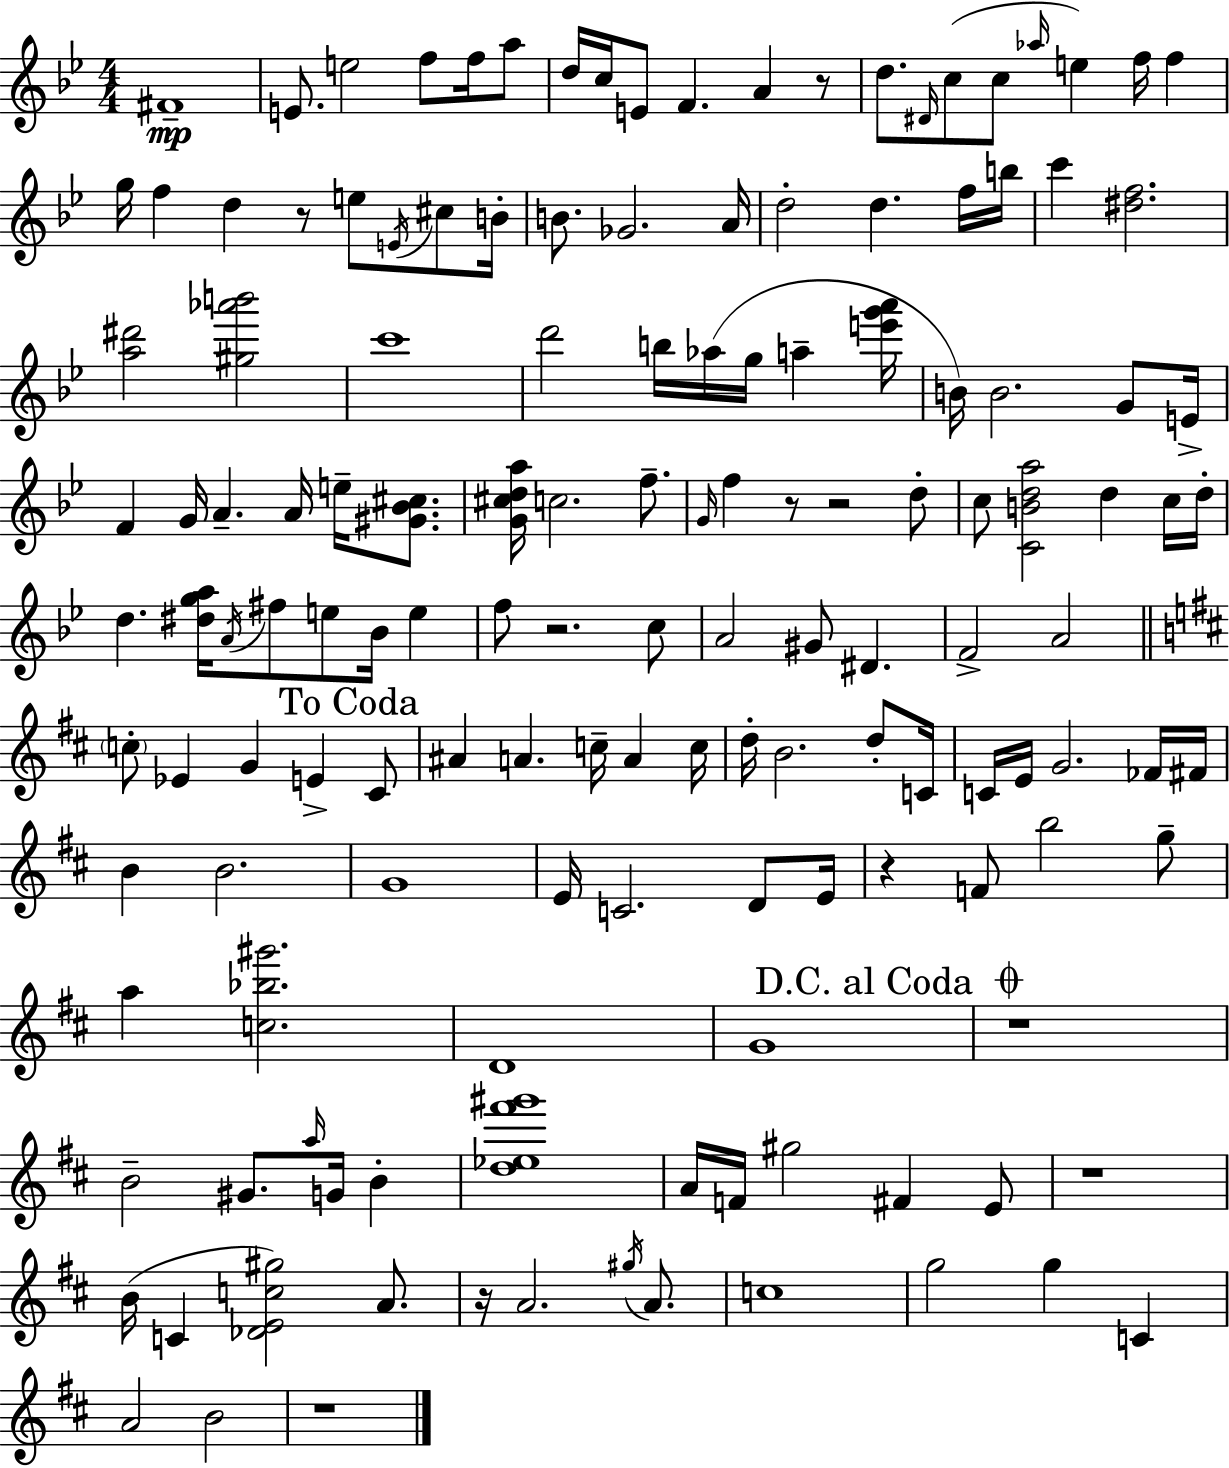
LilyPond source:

{
  \clef treble
  \numericTimeSignature
  \time 4/4
  \key bes \major
  fis'1--\mp | e'8. e''2 f''8 f''16 a''8 | d''16 c''16 e'8 f'4. a'4 r8 | d''8. \grace { dis'16 } c''8( c''8 \grace { aes''16 }) e''4 f''16 f''4 | \break g''16 f''4 d''4 r8 e''8 \acciaccatura { e'16 } cis''8 b'16-. | b'8. ges'2. a'16 | d''2-. d''4. f''16 b''16 | c'''4 <dis'' f''>2. | \break <a'' dis'''>2 <gis'' aes''' b'''>2 | c'''1 | d'''2 b''16 aes''16( g''16 a''4-- <e''' g''' a'''>16 | b'16) b'2. g'8 e'16-> | \break f'4 g'16 a'4.-- a'16 e''16-- <gis' bes' cis''>8. | <g' cis'' d'' a''>16 c''2. f''8.-- | \grace { g'16 } f''4 r8 r2 d''8-. | c''8 <c' b' d'' a''>2 d''4 c''16 d''16-. | \break d''4. <dis'' g'' a''>16 \acciaccatura { a'16 } fis''8 e''8 bes'16 e''4 | f''8 r2. c''8 | a'2 gis'8 dis'4. | f'2-> a'2 | \break \bar "||" \break \key b \minor \parenthesize c''8-. ees'4 g'4 e'4-> cis'8 | \once \override Score.RehearsalMark.break-visibility = #begin-of-line-invisible \once \override Score.RehearsalMark.self-alignment-X = #RIGHT \mark "To Coda" ais'4 a'4. c''16-- a'4 c''16 | d''16-. b'2. d''8-. c'16 | c'16 e'16 g'2. fes'16 fis'16 | \break b'4 b'2. | g'1 | e'16 c'2. d'8 e'16 | r4 f'8 b''2 g''8-- | \break a''4 <c'' bes'' gis'''>2. | d'1 | g'1 | \once \override Score.RehearsalMark.break-visibility = #begin-of-line-invisible \once \override Score.RehearsalMark.self-alignment-X = #RIGHT \mark "D.C. al Coda" <>^\markup { \musicglyph "scripts.coda" } r1 | \break b'2-- gis'8. \grace { a''16 } g'16 b'4-. | <d'' ees'' fis''' gis'''>1 | a'16 f'16 gis''2 fis'4 e'8 | r1 | \break b'16( c'4 <des' e' c'' gis''>2) a'8. | r16 a'2. \acciaccatura { gis''16 } a'8. | c''1 | g''2 g''4 c'4 | \break a'2 b'2 | r1 | \bar "|."
}